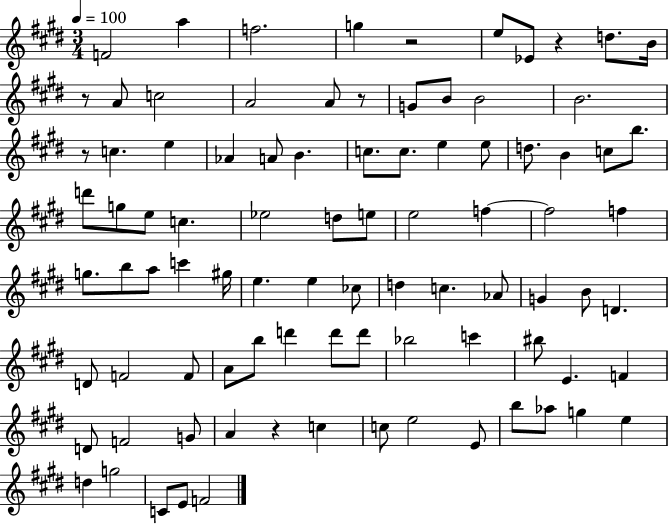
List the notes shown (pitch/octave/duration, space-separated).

F4/h A5/q F5/h. G5/q R/h E5/e Eb4/e R/q D5/e. B4/s R/e A4/e C5/h A4/h A4/e R/e G4/e B4/e B4/h B4/h. R/e C5/q. E5/q Ab4/q A4/e B4/q. C5/e. C5/e. E5/q E5/e D5/e. B4/q C5/e B5/e. D6/e G5/e E5/e C5/q. Eb5/h D5/e E5/e E5/h F5/q F5/h F5/q G5/e. B5/e A5/e C6/q G#5/s E5/q. E5/q Cb5/e D5/q C5/q. Ab4/e G4/q B4/e D4/q. D4/e F4/h F4/e A4/e B5/e D6/q D6/e D6/e Bb5/h C6/q B#5/e E4/q. F4/q D4/e F4/h G4/e A4/q R/q C5/q C5/e E5/h E4/e B5/e Ab5/e G5/q E5/q D5/q G5/h C4/e E4/e F4/h